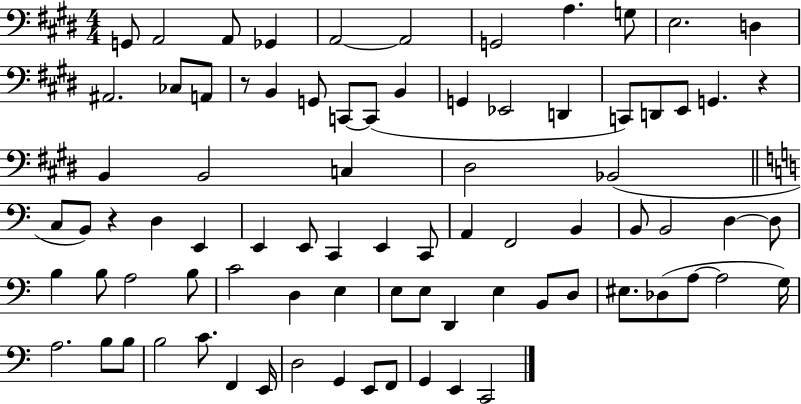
{
  \clef bass
  \numericTimeSignature
  \time 4/4
  \key e \major
  g,8 a,2 a,8 ges,4 | a,2~ a,2 | g,2 a4. g8 | e2. d4 | \break ais,2. ces8 a,8 | r8 b,4 g,8 c,8~ c,8( b,4 | g,4 ees,2 d,4 | c,8) d,8 e,8 g,4. r4 | \break b,4 b,2 c4 | dis2 bes,2( | \bar "||" \break \key a \minor c8 b,8) r4 d4 e,4 | e,4 e,8 c,4 e,4 c,8 | a,4 f,2 b,4 | b,8 b,2 d4~ d8 | \break b4 b8 a2 b8 | c'2 d4 e4 | e8 e8 d,4 e4 b,8 d8 | eis8. des8( a8~ a2 g16) | \break a2. b8 b8 | b2 c'8. f,4 e,16 | d2 g,4 e,8 f,8 | g,4 e,4 c,2 | \break \bar "|."
}